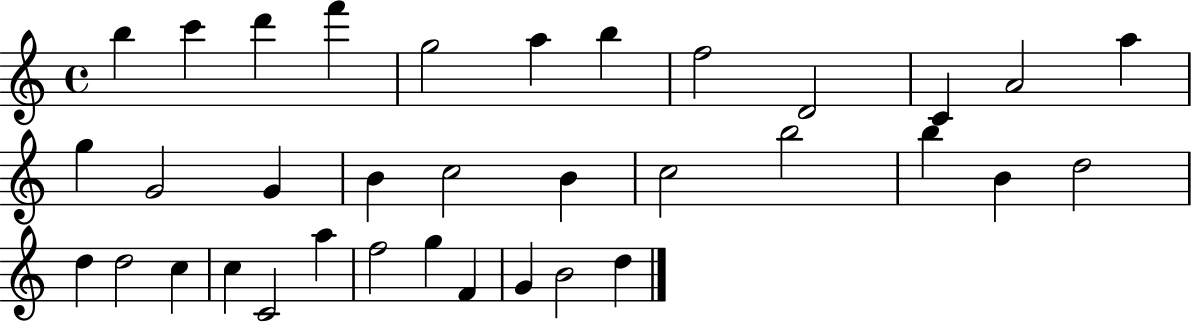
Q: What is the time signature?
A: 4/4